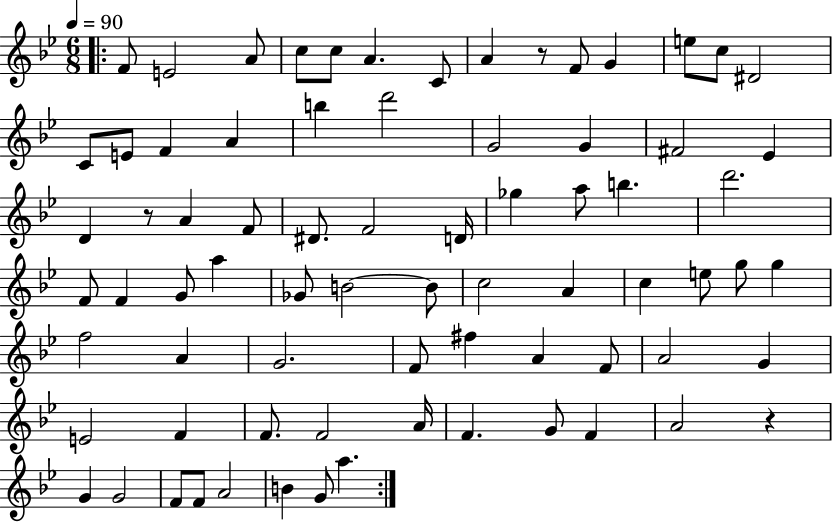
X:1
T:
M:6/8
L:1/8
Q:1/4=90
K:Bb
|: F =E4 A | c c A3 C | A2 z F G2 | =e c ^D4 |
C =E F2 A2 | =b2 d'4 | G4 G2 | ^F4 E2 |
D2 z A2 F | ^D3/2 F4 =D/2 | _g2 a =b3 | d'6 |
F F2 G a2 | _G =B4- =B | c4 A2 | c2 =e g g2 |
f4 A2 | G6 | F ^f2 A2 =F | A4 G2 |
=E4 F2 | F3/2 F4 A/2 | F3 G F2 | A4 z2 |
G2 G4 | F F A4 | =B2 G a3 :|